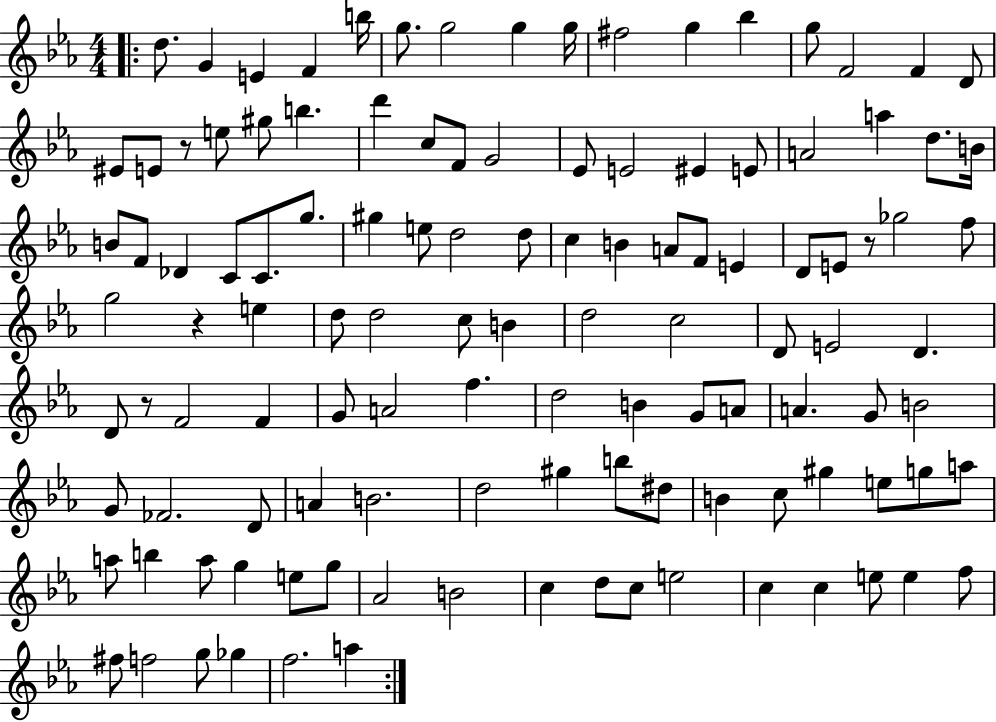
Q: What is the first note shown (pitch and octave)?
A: D5